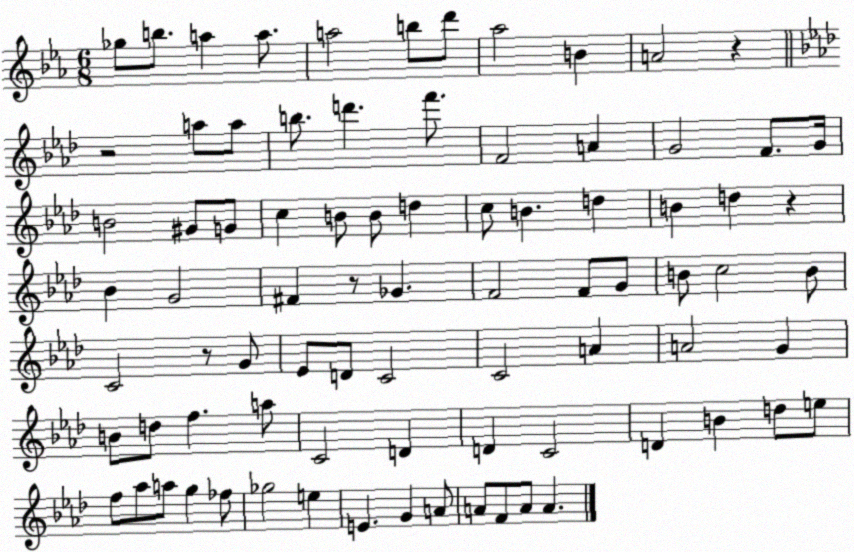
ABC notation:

X:1
T:
M:6/8
L:1/8
K:Eb
_g =b3/2 =a2 =a3/2 | =a4 =b d' | a4 =B2 | =A4 z2 ||
K:Ab
z4 =a =a | =b3/2 =d'3 f'3/2 | F4 =A2 | G4 F3/2 G/2 |
=B4 ^G =G | c2 =B =B =d2 | c =B3 =d2 | =B2 =d2 z2 |
B2 G4 | ^F2 z _G3 | F4 F G | =B c4 =B |
C4 z G | E =D C4 | C4 =A2 | =A4 G2 |
=B =d f3 =a | C4 =D2 | =D2 C4 | =D2 =B2 =d =e |
f a =a g2 _f | _g4 =e2 | =E3 G2 =A | =A F =A =A3 |]